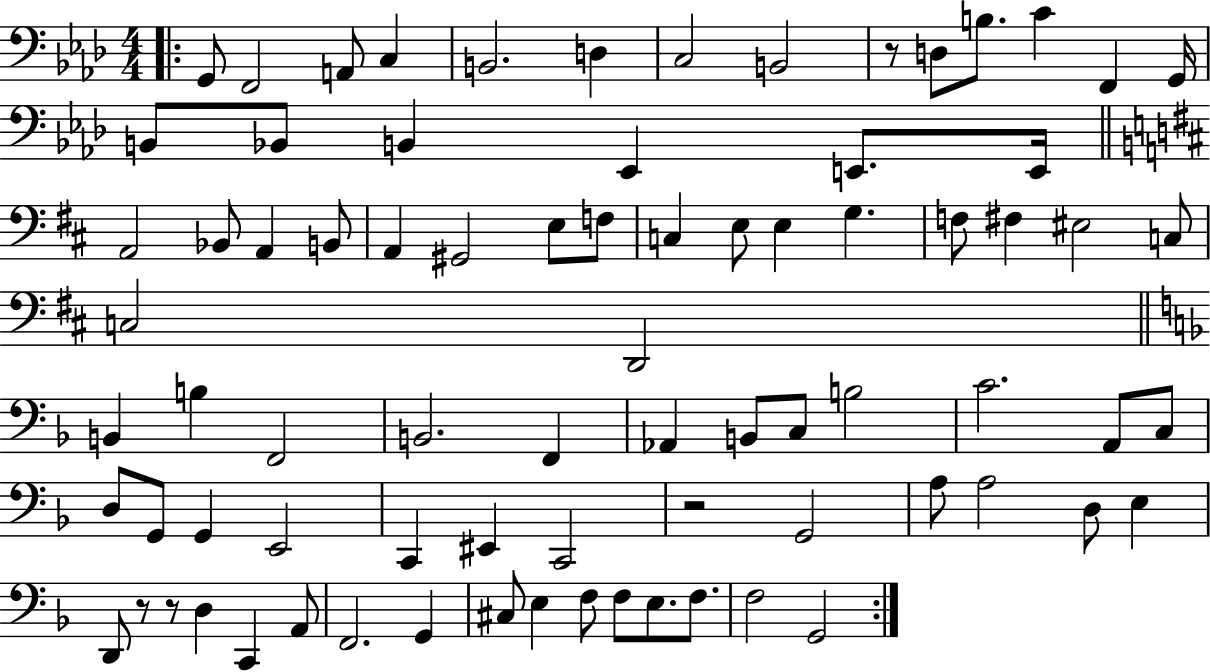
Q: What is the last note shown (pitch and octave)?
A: G2